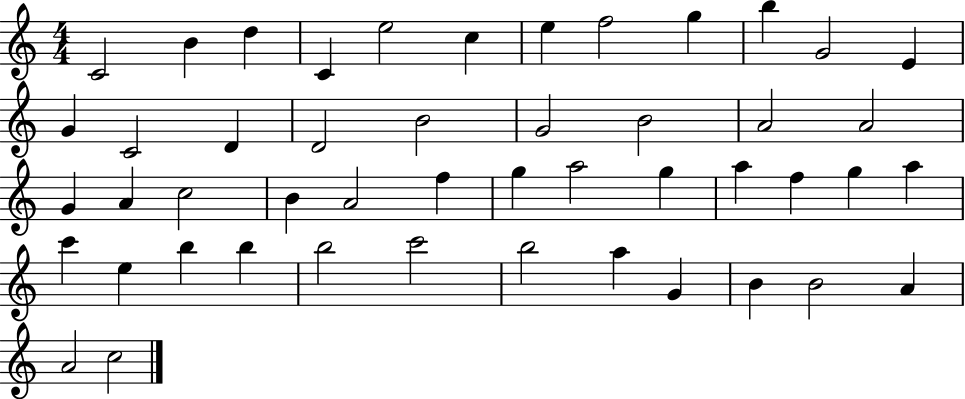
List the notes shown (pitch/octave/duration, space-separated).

C4/h B4/q D5/q C4/q E5/h C5/q E5/q F5/h G5/q B5/q G4/h E4/q G4/q C4/h D4/q D4/h B4/h G4/h B4/h A4/h A4/h G4/q A4/q C5/h B4/q A4/h F5/q G5/q A5/h G5/q A5/q F5/q G5/q A5/q C6/q E5/q B5/q B5/q B5/h C6/h B5/h A5/q G4/q B4/q B4/h A4/q A4/h C5/h